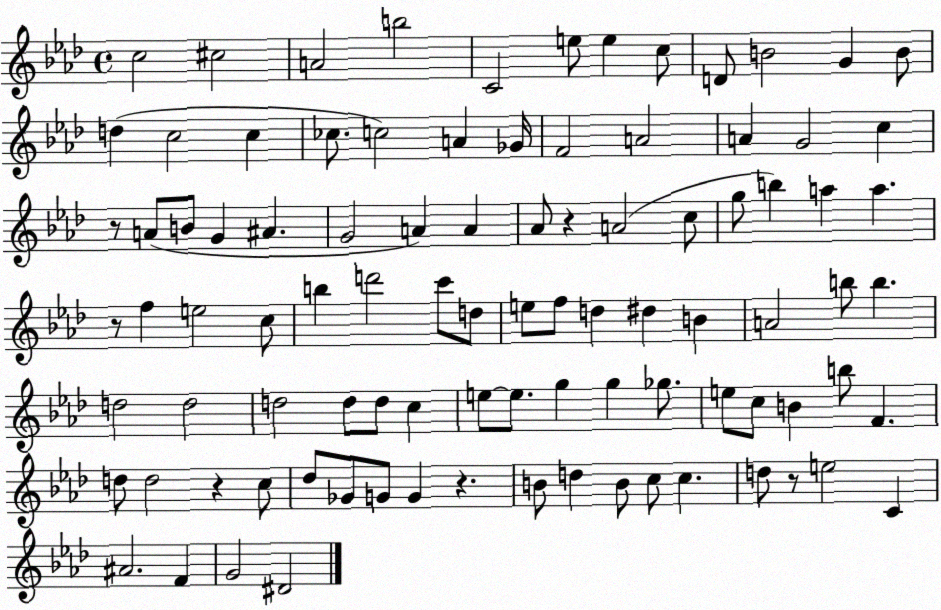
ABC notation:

X:1
T:
M:C
L:1/8
K:Ab
c4 ^c4 | =A4 =b4 | C4 =e =e2 c | =D =B4 G2 =B |
(=d2 c4 c2 | _c3/2 =c4) =A2 _G/2 | F4 =A4 | =A2 G4 c2 |
z (=A =B G2 ^A3 | G4 =A2) =A2 | A z2 (=A4 c | g =b2) =a2 =a3 |
z f2 =e4 c | =b2 =d'4 c' =d | =e f =d2 ^d2 =B2 | =A4 =b =b3 |
=d4 =d4 | =d4 =d =d c2 | =e- =e3/2 g2 g2 _g3/2 | =e c =B2 =b F3 |
=d =d4 z2 c | d _G =G =G2 z3 | =B =d2 =B c c3 | =d z =e4 C2 |
^A6 F2 | G4 ^D4 |]